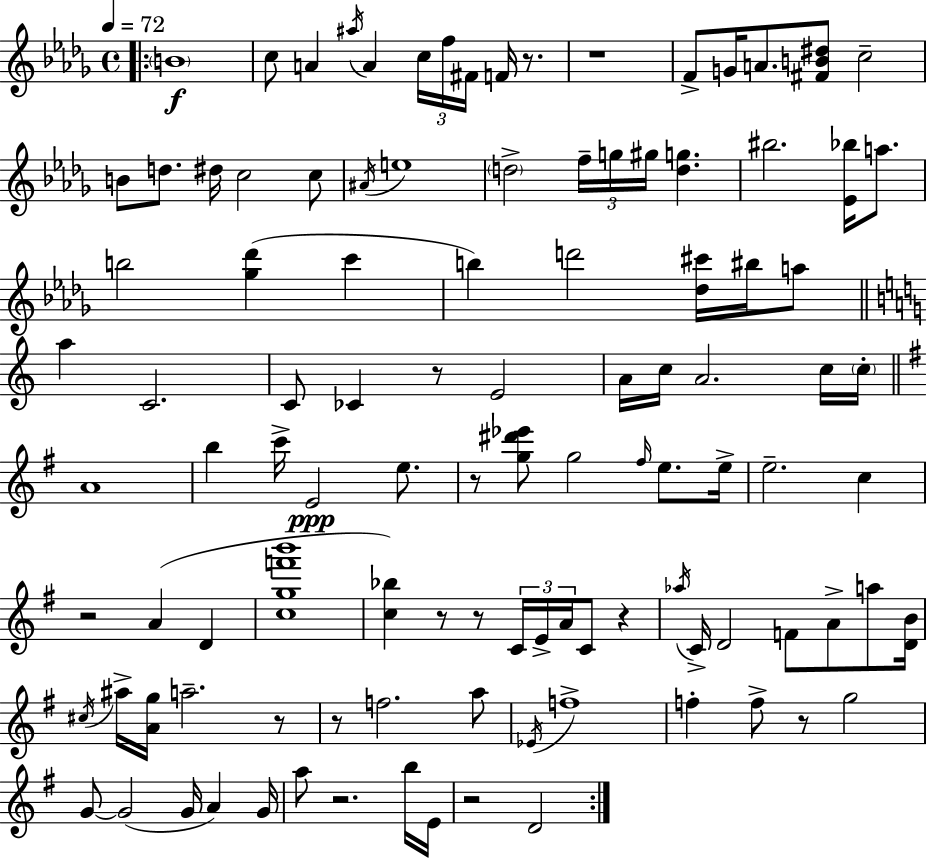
X:1
T:
M:C
L:1/8
Q:1/4=72
K:Bbm
|: !f!=B8 | c =A2 {/^a/2} =A2 (3c/2 f/2 ^F/2 =F/2 z3/2 | z8 | !accent!F =G/2 =A3/2 [^F=B^d] !tenuto!c4 |
=B =d3/2 ^d/2 c4 c | {/^A/2} =e8 | !accent!=d4 (3!tenuto!f/2 =g/2 ^g/2 [=d=g]3 | ^b6 [E_b]/2 =a3/2 |
=b4 ([gd']2 c'2 | =b2) =d'4 [_d^c']/2 ^b/2 =a ||
K:Am
a2 C6 | C _C2 z E4 | A/2 c/2 A6 c/2 .c/2 ||
K:Em
A8 | b2 !accent!c'/2 !ppp!E4 e3/2 | z [g^d'_e'] g4 {f/2} =e3/2 !accent!=e/2 | !tenuto!e6 c2 |
z4 (A2 D2 | [cg=f'b']8 | [c_b]2) z z (3C/2 !accent!E/2 A/2 C z2 | {/_a/2} !accent!C/2 D4 =F !accent!=A =a [DB]/2 |
{/^c/2} !accent!^a/2 [=Ag]/2 !tenuto!=a6 z | z =f6 a | {/_E/2} !accent!=f8 | .=f2 !accent!=f z g4 |
G- (G4 G/2 A2) G/2 | a z6 b/2 E/2 | z4 D4 :|